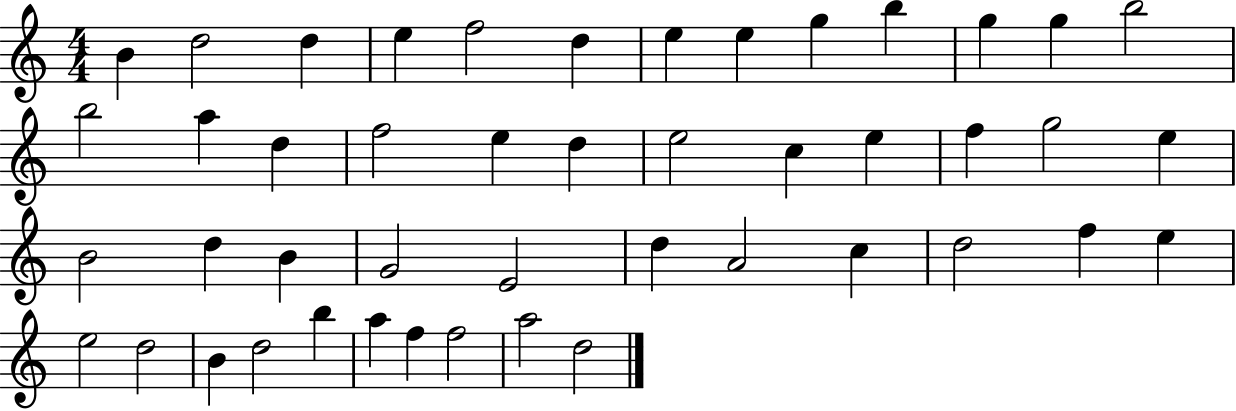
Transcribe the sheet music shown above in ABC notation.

X:1
T:
M:4/4
L:1/8
K:C
B2 d4 d2 | e2 f4 d2 | e2 e2 g2 b2 | g2 g2 b4 |
b4 a2 d2 | f4 e2 d2 | e4 c2 e2 | f2 g4 e2 |
B4 d2 B2 | G4 E4 | d2 A4 c2 | d4 f2 e2 |
e4 d4 | B2 d4 b2 | a2 f2 f4 | a4 d4 |]